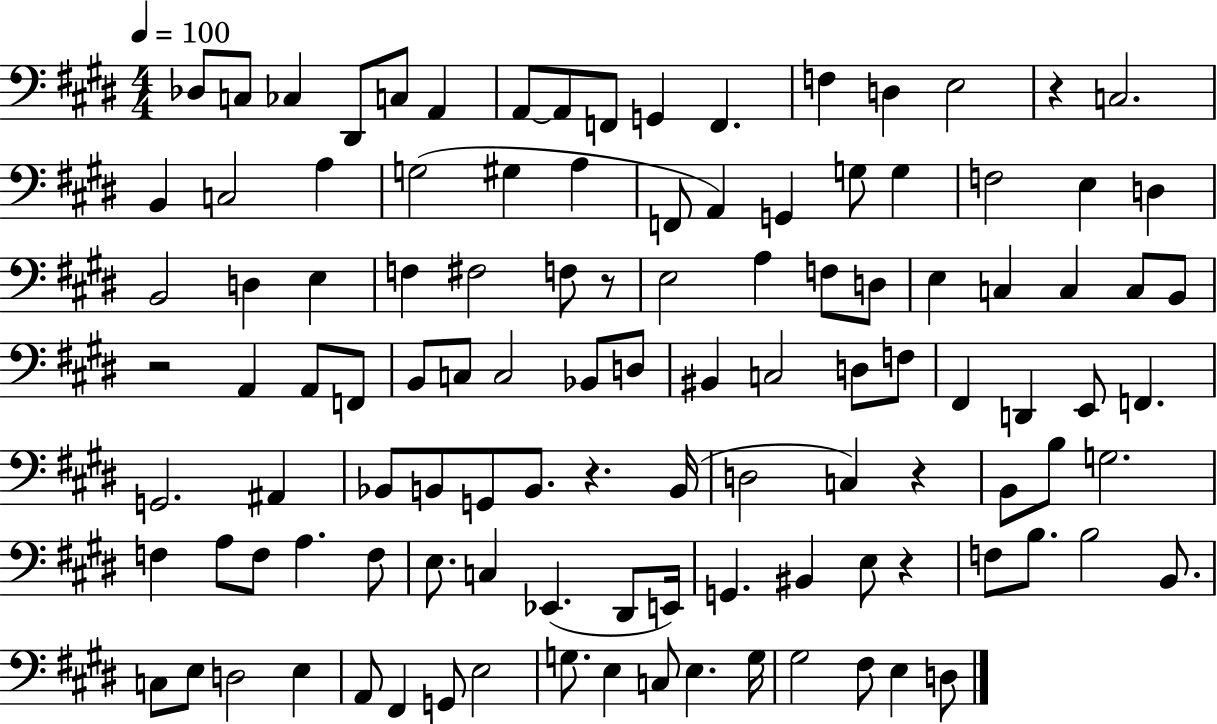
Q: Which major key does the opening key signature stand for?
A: E major